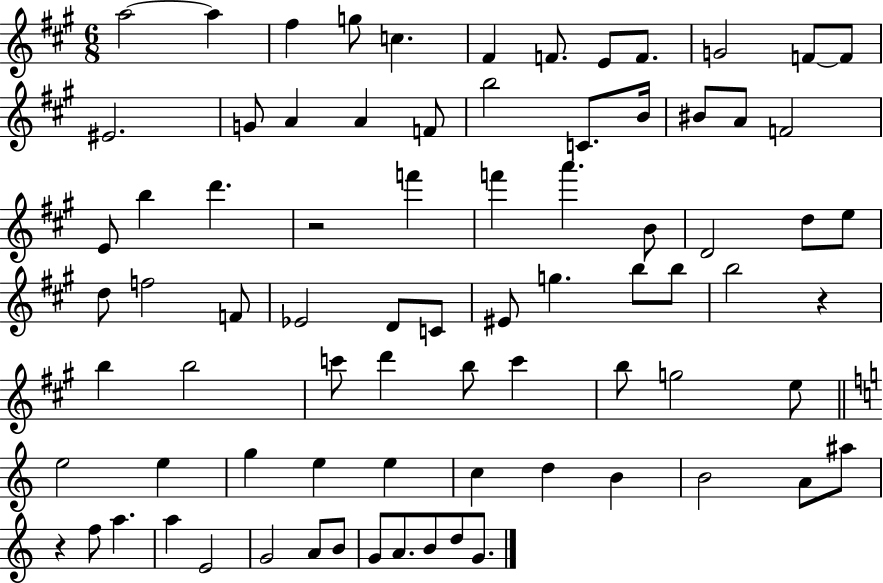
A5/h A5/q F#5/q G5/e C5/q. F#4/q F4/e. E4/e F4/e. G4/h F4/e F4/e E#4/h. G4/e A4/q A4/q F4/e B5/h C4/e. B4/s B#4/e A4/e F4/h E4/e B5/q D6/q. R/h F6/q F6/q A6/q. B4/e D4/h D5/e E5/e D5/e F5/h F4/e Eb4/h D4/e C4/e E#4/e G5/q. B5/e B5/e B5/h R/q B5/q B5/h C6/e D6/q B5/e C6/q B5/e G5/h E5/e E5/h E5/q G5/q E5/q E5/q C5/q D5/q B4/q B4/h A4/e A#5/e R/q F5/e A5/q. A5/q E4/h G4/h A4/e B4/e G4/e A4/e. B4/e D5/e G4/e.